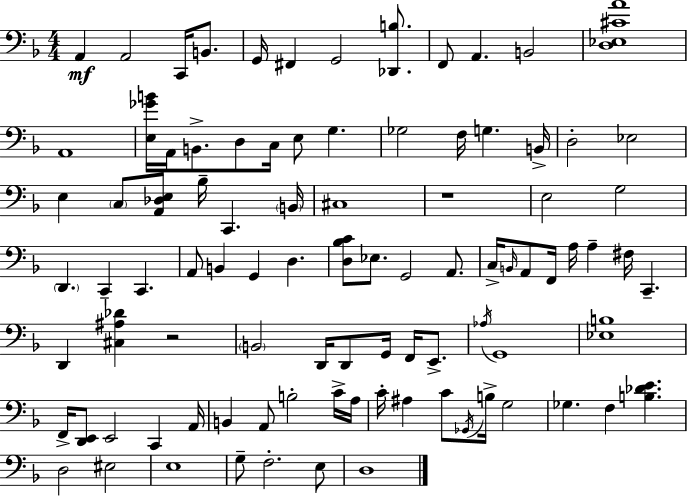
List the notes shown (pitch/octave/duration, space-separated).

A2/q A2/h C2/s B2/e. G2/s F#2/q G2/h [Db2,B3]/e. F2/e A2/q. B2/h [D3,Eb3,C#4,A4]/w A2/w [E3,Gb4,B4]/s A2/s B2/e. D3/e C3/s E3/e G3/q. Gb3/h F3/s G3/q. B2/s D3/h Eb3/h E3/q C3/e [A2,Db3,E3]/e Bb3/s C2/q. B2/s C#3/w R/w E3/h G3/h D2/q. C2/q C2/q. A2/e B2/q G2/q D3/q. [D3,Bb3,C4]/e Eb3/e. G2/h A2/e. C3/s {B2/s} A2/e F2/s A3/s A3/q F#3/s C2/q. D2/q [C#3,A#3,Db4]/q R/h B2/h D2/s D2/e G2/s F2/s E2/e. {Ab3/s} G2/w [Eb3,B3]/w F2/s [D2,E2]/e E2/h C2/q A2/s B2/q A2/e B3/h C4/s A3/s C4/s A#3/q C4/e {Gb2/s} B3/s G3/h Gb3/q. F3/q [B3,Db4,E4]/q. D3/h E#3/h E3/w G3/e F3/h. E3/e D3/w